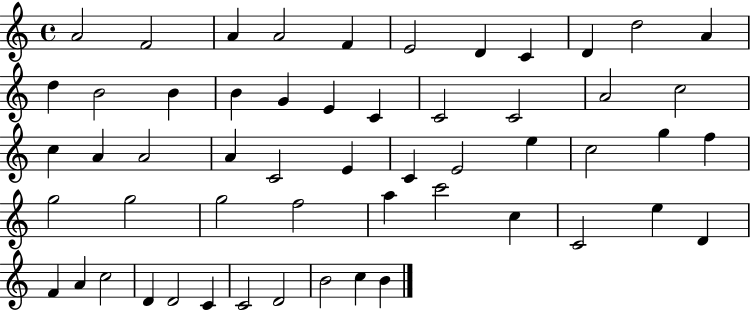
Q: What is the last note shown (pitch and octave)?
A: B4